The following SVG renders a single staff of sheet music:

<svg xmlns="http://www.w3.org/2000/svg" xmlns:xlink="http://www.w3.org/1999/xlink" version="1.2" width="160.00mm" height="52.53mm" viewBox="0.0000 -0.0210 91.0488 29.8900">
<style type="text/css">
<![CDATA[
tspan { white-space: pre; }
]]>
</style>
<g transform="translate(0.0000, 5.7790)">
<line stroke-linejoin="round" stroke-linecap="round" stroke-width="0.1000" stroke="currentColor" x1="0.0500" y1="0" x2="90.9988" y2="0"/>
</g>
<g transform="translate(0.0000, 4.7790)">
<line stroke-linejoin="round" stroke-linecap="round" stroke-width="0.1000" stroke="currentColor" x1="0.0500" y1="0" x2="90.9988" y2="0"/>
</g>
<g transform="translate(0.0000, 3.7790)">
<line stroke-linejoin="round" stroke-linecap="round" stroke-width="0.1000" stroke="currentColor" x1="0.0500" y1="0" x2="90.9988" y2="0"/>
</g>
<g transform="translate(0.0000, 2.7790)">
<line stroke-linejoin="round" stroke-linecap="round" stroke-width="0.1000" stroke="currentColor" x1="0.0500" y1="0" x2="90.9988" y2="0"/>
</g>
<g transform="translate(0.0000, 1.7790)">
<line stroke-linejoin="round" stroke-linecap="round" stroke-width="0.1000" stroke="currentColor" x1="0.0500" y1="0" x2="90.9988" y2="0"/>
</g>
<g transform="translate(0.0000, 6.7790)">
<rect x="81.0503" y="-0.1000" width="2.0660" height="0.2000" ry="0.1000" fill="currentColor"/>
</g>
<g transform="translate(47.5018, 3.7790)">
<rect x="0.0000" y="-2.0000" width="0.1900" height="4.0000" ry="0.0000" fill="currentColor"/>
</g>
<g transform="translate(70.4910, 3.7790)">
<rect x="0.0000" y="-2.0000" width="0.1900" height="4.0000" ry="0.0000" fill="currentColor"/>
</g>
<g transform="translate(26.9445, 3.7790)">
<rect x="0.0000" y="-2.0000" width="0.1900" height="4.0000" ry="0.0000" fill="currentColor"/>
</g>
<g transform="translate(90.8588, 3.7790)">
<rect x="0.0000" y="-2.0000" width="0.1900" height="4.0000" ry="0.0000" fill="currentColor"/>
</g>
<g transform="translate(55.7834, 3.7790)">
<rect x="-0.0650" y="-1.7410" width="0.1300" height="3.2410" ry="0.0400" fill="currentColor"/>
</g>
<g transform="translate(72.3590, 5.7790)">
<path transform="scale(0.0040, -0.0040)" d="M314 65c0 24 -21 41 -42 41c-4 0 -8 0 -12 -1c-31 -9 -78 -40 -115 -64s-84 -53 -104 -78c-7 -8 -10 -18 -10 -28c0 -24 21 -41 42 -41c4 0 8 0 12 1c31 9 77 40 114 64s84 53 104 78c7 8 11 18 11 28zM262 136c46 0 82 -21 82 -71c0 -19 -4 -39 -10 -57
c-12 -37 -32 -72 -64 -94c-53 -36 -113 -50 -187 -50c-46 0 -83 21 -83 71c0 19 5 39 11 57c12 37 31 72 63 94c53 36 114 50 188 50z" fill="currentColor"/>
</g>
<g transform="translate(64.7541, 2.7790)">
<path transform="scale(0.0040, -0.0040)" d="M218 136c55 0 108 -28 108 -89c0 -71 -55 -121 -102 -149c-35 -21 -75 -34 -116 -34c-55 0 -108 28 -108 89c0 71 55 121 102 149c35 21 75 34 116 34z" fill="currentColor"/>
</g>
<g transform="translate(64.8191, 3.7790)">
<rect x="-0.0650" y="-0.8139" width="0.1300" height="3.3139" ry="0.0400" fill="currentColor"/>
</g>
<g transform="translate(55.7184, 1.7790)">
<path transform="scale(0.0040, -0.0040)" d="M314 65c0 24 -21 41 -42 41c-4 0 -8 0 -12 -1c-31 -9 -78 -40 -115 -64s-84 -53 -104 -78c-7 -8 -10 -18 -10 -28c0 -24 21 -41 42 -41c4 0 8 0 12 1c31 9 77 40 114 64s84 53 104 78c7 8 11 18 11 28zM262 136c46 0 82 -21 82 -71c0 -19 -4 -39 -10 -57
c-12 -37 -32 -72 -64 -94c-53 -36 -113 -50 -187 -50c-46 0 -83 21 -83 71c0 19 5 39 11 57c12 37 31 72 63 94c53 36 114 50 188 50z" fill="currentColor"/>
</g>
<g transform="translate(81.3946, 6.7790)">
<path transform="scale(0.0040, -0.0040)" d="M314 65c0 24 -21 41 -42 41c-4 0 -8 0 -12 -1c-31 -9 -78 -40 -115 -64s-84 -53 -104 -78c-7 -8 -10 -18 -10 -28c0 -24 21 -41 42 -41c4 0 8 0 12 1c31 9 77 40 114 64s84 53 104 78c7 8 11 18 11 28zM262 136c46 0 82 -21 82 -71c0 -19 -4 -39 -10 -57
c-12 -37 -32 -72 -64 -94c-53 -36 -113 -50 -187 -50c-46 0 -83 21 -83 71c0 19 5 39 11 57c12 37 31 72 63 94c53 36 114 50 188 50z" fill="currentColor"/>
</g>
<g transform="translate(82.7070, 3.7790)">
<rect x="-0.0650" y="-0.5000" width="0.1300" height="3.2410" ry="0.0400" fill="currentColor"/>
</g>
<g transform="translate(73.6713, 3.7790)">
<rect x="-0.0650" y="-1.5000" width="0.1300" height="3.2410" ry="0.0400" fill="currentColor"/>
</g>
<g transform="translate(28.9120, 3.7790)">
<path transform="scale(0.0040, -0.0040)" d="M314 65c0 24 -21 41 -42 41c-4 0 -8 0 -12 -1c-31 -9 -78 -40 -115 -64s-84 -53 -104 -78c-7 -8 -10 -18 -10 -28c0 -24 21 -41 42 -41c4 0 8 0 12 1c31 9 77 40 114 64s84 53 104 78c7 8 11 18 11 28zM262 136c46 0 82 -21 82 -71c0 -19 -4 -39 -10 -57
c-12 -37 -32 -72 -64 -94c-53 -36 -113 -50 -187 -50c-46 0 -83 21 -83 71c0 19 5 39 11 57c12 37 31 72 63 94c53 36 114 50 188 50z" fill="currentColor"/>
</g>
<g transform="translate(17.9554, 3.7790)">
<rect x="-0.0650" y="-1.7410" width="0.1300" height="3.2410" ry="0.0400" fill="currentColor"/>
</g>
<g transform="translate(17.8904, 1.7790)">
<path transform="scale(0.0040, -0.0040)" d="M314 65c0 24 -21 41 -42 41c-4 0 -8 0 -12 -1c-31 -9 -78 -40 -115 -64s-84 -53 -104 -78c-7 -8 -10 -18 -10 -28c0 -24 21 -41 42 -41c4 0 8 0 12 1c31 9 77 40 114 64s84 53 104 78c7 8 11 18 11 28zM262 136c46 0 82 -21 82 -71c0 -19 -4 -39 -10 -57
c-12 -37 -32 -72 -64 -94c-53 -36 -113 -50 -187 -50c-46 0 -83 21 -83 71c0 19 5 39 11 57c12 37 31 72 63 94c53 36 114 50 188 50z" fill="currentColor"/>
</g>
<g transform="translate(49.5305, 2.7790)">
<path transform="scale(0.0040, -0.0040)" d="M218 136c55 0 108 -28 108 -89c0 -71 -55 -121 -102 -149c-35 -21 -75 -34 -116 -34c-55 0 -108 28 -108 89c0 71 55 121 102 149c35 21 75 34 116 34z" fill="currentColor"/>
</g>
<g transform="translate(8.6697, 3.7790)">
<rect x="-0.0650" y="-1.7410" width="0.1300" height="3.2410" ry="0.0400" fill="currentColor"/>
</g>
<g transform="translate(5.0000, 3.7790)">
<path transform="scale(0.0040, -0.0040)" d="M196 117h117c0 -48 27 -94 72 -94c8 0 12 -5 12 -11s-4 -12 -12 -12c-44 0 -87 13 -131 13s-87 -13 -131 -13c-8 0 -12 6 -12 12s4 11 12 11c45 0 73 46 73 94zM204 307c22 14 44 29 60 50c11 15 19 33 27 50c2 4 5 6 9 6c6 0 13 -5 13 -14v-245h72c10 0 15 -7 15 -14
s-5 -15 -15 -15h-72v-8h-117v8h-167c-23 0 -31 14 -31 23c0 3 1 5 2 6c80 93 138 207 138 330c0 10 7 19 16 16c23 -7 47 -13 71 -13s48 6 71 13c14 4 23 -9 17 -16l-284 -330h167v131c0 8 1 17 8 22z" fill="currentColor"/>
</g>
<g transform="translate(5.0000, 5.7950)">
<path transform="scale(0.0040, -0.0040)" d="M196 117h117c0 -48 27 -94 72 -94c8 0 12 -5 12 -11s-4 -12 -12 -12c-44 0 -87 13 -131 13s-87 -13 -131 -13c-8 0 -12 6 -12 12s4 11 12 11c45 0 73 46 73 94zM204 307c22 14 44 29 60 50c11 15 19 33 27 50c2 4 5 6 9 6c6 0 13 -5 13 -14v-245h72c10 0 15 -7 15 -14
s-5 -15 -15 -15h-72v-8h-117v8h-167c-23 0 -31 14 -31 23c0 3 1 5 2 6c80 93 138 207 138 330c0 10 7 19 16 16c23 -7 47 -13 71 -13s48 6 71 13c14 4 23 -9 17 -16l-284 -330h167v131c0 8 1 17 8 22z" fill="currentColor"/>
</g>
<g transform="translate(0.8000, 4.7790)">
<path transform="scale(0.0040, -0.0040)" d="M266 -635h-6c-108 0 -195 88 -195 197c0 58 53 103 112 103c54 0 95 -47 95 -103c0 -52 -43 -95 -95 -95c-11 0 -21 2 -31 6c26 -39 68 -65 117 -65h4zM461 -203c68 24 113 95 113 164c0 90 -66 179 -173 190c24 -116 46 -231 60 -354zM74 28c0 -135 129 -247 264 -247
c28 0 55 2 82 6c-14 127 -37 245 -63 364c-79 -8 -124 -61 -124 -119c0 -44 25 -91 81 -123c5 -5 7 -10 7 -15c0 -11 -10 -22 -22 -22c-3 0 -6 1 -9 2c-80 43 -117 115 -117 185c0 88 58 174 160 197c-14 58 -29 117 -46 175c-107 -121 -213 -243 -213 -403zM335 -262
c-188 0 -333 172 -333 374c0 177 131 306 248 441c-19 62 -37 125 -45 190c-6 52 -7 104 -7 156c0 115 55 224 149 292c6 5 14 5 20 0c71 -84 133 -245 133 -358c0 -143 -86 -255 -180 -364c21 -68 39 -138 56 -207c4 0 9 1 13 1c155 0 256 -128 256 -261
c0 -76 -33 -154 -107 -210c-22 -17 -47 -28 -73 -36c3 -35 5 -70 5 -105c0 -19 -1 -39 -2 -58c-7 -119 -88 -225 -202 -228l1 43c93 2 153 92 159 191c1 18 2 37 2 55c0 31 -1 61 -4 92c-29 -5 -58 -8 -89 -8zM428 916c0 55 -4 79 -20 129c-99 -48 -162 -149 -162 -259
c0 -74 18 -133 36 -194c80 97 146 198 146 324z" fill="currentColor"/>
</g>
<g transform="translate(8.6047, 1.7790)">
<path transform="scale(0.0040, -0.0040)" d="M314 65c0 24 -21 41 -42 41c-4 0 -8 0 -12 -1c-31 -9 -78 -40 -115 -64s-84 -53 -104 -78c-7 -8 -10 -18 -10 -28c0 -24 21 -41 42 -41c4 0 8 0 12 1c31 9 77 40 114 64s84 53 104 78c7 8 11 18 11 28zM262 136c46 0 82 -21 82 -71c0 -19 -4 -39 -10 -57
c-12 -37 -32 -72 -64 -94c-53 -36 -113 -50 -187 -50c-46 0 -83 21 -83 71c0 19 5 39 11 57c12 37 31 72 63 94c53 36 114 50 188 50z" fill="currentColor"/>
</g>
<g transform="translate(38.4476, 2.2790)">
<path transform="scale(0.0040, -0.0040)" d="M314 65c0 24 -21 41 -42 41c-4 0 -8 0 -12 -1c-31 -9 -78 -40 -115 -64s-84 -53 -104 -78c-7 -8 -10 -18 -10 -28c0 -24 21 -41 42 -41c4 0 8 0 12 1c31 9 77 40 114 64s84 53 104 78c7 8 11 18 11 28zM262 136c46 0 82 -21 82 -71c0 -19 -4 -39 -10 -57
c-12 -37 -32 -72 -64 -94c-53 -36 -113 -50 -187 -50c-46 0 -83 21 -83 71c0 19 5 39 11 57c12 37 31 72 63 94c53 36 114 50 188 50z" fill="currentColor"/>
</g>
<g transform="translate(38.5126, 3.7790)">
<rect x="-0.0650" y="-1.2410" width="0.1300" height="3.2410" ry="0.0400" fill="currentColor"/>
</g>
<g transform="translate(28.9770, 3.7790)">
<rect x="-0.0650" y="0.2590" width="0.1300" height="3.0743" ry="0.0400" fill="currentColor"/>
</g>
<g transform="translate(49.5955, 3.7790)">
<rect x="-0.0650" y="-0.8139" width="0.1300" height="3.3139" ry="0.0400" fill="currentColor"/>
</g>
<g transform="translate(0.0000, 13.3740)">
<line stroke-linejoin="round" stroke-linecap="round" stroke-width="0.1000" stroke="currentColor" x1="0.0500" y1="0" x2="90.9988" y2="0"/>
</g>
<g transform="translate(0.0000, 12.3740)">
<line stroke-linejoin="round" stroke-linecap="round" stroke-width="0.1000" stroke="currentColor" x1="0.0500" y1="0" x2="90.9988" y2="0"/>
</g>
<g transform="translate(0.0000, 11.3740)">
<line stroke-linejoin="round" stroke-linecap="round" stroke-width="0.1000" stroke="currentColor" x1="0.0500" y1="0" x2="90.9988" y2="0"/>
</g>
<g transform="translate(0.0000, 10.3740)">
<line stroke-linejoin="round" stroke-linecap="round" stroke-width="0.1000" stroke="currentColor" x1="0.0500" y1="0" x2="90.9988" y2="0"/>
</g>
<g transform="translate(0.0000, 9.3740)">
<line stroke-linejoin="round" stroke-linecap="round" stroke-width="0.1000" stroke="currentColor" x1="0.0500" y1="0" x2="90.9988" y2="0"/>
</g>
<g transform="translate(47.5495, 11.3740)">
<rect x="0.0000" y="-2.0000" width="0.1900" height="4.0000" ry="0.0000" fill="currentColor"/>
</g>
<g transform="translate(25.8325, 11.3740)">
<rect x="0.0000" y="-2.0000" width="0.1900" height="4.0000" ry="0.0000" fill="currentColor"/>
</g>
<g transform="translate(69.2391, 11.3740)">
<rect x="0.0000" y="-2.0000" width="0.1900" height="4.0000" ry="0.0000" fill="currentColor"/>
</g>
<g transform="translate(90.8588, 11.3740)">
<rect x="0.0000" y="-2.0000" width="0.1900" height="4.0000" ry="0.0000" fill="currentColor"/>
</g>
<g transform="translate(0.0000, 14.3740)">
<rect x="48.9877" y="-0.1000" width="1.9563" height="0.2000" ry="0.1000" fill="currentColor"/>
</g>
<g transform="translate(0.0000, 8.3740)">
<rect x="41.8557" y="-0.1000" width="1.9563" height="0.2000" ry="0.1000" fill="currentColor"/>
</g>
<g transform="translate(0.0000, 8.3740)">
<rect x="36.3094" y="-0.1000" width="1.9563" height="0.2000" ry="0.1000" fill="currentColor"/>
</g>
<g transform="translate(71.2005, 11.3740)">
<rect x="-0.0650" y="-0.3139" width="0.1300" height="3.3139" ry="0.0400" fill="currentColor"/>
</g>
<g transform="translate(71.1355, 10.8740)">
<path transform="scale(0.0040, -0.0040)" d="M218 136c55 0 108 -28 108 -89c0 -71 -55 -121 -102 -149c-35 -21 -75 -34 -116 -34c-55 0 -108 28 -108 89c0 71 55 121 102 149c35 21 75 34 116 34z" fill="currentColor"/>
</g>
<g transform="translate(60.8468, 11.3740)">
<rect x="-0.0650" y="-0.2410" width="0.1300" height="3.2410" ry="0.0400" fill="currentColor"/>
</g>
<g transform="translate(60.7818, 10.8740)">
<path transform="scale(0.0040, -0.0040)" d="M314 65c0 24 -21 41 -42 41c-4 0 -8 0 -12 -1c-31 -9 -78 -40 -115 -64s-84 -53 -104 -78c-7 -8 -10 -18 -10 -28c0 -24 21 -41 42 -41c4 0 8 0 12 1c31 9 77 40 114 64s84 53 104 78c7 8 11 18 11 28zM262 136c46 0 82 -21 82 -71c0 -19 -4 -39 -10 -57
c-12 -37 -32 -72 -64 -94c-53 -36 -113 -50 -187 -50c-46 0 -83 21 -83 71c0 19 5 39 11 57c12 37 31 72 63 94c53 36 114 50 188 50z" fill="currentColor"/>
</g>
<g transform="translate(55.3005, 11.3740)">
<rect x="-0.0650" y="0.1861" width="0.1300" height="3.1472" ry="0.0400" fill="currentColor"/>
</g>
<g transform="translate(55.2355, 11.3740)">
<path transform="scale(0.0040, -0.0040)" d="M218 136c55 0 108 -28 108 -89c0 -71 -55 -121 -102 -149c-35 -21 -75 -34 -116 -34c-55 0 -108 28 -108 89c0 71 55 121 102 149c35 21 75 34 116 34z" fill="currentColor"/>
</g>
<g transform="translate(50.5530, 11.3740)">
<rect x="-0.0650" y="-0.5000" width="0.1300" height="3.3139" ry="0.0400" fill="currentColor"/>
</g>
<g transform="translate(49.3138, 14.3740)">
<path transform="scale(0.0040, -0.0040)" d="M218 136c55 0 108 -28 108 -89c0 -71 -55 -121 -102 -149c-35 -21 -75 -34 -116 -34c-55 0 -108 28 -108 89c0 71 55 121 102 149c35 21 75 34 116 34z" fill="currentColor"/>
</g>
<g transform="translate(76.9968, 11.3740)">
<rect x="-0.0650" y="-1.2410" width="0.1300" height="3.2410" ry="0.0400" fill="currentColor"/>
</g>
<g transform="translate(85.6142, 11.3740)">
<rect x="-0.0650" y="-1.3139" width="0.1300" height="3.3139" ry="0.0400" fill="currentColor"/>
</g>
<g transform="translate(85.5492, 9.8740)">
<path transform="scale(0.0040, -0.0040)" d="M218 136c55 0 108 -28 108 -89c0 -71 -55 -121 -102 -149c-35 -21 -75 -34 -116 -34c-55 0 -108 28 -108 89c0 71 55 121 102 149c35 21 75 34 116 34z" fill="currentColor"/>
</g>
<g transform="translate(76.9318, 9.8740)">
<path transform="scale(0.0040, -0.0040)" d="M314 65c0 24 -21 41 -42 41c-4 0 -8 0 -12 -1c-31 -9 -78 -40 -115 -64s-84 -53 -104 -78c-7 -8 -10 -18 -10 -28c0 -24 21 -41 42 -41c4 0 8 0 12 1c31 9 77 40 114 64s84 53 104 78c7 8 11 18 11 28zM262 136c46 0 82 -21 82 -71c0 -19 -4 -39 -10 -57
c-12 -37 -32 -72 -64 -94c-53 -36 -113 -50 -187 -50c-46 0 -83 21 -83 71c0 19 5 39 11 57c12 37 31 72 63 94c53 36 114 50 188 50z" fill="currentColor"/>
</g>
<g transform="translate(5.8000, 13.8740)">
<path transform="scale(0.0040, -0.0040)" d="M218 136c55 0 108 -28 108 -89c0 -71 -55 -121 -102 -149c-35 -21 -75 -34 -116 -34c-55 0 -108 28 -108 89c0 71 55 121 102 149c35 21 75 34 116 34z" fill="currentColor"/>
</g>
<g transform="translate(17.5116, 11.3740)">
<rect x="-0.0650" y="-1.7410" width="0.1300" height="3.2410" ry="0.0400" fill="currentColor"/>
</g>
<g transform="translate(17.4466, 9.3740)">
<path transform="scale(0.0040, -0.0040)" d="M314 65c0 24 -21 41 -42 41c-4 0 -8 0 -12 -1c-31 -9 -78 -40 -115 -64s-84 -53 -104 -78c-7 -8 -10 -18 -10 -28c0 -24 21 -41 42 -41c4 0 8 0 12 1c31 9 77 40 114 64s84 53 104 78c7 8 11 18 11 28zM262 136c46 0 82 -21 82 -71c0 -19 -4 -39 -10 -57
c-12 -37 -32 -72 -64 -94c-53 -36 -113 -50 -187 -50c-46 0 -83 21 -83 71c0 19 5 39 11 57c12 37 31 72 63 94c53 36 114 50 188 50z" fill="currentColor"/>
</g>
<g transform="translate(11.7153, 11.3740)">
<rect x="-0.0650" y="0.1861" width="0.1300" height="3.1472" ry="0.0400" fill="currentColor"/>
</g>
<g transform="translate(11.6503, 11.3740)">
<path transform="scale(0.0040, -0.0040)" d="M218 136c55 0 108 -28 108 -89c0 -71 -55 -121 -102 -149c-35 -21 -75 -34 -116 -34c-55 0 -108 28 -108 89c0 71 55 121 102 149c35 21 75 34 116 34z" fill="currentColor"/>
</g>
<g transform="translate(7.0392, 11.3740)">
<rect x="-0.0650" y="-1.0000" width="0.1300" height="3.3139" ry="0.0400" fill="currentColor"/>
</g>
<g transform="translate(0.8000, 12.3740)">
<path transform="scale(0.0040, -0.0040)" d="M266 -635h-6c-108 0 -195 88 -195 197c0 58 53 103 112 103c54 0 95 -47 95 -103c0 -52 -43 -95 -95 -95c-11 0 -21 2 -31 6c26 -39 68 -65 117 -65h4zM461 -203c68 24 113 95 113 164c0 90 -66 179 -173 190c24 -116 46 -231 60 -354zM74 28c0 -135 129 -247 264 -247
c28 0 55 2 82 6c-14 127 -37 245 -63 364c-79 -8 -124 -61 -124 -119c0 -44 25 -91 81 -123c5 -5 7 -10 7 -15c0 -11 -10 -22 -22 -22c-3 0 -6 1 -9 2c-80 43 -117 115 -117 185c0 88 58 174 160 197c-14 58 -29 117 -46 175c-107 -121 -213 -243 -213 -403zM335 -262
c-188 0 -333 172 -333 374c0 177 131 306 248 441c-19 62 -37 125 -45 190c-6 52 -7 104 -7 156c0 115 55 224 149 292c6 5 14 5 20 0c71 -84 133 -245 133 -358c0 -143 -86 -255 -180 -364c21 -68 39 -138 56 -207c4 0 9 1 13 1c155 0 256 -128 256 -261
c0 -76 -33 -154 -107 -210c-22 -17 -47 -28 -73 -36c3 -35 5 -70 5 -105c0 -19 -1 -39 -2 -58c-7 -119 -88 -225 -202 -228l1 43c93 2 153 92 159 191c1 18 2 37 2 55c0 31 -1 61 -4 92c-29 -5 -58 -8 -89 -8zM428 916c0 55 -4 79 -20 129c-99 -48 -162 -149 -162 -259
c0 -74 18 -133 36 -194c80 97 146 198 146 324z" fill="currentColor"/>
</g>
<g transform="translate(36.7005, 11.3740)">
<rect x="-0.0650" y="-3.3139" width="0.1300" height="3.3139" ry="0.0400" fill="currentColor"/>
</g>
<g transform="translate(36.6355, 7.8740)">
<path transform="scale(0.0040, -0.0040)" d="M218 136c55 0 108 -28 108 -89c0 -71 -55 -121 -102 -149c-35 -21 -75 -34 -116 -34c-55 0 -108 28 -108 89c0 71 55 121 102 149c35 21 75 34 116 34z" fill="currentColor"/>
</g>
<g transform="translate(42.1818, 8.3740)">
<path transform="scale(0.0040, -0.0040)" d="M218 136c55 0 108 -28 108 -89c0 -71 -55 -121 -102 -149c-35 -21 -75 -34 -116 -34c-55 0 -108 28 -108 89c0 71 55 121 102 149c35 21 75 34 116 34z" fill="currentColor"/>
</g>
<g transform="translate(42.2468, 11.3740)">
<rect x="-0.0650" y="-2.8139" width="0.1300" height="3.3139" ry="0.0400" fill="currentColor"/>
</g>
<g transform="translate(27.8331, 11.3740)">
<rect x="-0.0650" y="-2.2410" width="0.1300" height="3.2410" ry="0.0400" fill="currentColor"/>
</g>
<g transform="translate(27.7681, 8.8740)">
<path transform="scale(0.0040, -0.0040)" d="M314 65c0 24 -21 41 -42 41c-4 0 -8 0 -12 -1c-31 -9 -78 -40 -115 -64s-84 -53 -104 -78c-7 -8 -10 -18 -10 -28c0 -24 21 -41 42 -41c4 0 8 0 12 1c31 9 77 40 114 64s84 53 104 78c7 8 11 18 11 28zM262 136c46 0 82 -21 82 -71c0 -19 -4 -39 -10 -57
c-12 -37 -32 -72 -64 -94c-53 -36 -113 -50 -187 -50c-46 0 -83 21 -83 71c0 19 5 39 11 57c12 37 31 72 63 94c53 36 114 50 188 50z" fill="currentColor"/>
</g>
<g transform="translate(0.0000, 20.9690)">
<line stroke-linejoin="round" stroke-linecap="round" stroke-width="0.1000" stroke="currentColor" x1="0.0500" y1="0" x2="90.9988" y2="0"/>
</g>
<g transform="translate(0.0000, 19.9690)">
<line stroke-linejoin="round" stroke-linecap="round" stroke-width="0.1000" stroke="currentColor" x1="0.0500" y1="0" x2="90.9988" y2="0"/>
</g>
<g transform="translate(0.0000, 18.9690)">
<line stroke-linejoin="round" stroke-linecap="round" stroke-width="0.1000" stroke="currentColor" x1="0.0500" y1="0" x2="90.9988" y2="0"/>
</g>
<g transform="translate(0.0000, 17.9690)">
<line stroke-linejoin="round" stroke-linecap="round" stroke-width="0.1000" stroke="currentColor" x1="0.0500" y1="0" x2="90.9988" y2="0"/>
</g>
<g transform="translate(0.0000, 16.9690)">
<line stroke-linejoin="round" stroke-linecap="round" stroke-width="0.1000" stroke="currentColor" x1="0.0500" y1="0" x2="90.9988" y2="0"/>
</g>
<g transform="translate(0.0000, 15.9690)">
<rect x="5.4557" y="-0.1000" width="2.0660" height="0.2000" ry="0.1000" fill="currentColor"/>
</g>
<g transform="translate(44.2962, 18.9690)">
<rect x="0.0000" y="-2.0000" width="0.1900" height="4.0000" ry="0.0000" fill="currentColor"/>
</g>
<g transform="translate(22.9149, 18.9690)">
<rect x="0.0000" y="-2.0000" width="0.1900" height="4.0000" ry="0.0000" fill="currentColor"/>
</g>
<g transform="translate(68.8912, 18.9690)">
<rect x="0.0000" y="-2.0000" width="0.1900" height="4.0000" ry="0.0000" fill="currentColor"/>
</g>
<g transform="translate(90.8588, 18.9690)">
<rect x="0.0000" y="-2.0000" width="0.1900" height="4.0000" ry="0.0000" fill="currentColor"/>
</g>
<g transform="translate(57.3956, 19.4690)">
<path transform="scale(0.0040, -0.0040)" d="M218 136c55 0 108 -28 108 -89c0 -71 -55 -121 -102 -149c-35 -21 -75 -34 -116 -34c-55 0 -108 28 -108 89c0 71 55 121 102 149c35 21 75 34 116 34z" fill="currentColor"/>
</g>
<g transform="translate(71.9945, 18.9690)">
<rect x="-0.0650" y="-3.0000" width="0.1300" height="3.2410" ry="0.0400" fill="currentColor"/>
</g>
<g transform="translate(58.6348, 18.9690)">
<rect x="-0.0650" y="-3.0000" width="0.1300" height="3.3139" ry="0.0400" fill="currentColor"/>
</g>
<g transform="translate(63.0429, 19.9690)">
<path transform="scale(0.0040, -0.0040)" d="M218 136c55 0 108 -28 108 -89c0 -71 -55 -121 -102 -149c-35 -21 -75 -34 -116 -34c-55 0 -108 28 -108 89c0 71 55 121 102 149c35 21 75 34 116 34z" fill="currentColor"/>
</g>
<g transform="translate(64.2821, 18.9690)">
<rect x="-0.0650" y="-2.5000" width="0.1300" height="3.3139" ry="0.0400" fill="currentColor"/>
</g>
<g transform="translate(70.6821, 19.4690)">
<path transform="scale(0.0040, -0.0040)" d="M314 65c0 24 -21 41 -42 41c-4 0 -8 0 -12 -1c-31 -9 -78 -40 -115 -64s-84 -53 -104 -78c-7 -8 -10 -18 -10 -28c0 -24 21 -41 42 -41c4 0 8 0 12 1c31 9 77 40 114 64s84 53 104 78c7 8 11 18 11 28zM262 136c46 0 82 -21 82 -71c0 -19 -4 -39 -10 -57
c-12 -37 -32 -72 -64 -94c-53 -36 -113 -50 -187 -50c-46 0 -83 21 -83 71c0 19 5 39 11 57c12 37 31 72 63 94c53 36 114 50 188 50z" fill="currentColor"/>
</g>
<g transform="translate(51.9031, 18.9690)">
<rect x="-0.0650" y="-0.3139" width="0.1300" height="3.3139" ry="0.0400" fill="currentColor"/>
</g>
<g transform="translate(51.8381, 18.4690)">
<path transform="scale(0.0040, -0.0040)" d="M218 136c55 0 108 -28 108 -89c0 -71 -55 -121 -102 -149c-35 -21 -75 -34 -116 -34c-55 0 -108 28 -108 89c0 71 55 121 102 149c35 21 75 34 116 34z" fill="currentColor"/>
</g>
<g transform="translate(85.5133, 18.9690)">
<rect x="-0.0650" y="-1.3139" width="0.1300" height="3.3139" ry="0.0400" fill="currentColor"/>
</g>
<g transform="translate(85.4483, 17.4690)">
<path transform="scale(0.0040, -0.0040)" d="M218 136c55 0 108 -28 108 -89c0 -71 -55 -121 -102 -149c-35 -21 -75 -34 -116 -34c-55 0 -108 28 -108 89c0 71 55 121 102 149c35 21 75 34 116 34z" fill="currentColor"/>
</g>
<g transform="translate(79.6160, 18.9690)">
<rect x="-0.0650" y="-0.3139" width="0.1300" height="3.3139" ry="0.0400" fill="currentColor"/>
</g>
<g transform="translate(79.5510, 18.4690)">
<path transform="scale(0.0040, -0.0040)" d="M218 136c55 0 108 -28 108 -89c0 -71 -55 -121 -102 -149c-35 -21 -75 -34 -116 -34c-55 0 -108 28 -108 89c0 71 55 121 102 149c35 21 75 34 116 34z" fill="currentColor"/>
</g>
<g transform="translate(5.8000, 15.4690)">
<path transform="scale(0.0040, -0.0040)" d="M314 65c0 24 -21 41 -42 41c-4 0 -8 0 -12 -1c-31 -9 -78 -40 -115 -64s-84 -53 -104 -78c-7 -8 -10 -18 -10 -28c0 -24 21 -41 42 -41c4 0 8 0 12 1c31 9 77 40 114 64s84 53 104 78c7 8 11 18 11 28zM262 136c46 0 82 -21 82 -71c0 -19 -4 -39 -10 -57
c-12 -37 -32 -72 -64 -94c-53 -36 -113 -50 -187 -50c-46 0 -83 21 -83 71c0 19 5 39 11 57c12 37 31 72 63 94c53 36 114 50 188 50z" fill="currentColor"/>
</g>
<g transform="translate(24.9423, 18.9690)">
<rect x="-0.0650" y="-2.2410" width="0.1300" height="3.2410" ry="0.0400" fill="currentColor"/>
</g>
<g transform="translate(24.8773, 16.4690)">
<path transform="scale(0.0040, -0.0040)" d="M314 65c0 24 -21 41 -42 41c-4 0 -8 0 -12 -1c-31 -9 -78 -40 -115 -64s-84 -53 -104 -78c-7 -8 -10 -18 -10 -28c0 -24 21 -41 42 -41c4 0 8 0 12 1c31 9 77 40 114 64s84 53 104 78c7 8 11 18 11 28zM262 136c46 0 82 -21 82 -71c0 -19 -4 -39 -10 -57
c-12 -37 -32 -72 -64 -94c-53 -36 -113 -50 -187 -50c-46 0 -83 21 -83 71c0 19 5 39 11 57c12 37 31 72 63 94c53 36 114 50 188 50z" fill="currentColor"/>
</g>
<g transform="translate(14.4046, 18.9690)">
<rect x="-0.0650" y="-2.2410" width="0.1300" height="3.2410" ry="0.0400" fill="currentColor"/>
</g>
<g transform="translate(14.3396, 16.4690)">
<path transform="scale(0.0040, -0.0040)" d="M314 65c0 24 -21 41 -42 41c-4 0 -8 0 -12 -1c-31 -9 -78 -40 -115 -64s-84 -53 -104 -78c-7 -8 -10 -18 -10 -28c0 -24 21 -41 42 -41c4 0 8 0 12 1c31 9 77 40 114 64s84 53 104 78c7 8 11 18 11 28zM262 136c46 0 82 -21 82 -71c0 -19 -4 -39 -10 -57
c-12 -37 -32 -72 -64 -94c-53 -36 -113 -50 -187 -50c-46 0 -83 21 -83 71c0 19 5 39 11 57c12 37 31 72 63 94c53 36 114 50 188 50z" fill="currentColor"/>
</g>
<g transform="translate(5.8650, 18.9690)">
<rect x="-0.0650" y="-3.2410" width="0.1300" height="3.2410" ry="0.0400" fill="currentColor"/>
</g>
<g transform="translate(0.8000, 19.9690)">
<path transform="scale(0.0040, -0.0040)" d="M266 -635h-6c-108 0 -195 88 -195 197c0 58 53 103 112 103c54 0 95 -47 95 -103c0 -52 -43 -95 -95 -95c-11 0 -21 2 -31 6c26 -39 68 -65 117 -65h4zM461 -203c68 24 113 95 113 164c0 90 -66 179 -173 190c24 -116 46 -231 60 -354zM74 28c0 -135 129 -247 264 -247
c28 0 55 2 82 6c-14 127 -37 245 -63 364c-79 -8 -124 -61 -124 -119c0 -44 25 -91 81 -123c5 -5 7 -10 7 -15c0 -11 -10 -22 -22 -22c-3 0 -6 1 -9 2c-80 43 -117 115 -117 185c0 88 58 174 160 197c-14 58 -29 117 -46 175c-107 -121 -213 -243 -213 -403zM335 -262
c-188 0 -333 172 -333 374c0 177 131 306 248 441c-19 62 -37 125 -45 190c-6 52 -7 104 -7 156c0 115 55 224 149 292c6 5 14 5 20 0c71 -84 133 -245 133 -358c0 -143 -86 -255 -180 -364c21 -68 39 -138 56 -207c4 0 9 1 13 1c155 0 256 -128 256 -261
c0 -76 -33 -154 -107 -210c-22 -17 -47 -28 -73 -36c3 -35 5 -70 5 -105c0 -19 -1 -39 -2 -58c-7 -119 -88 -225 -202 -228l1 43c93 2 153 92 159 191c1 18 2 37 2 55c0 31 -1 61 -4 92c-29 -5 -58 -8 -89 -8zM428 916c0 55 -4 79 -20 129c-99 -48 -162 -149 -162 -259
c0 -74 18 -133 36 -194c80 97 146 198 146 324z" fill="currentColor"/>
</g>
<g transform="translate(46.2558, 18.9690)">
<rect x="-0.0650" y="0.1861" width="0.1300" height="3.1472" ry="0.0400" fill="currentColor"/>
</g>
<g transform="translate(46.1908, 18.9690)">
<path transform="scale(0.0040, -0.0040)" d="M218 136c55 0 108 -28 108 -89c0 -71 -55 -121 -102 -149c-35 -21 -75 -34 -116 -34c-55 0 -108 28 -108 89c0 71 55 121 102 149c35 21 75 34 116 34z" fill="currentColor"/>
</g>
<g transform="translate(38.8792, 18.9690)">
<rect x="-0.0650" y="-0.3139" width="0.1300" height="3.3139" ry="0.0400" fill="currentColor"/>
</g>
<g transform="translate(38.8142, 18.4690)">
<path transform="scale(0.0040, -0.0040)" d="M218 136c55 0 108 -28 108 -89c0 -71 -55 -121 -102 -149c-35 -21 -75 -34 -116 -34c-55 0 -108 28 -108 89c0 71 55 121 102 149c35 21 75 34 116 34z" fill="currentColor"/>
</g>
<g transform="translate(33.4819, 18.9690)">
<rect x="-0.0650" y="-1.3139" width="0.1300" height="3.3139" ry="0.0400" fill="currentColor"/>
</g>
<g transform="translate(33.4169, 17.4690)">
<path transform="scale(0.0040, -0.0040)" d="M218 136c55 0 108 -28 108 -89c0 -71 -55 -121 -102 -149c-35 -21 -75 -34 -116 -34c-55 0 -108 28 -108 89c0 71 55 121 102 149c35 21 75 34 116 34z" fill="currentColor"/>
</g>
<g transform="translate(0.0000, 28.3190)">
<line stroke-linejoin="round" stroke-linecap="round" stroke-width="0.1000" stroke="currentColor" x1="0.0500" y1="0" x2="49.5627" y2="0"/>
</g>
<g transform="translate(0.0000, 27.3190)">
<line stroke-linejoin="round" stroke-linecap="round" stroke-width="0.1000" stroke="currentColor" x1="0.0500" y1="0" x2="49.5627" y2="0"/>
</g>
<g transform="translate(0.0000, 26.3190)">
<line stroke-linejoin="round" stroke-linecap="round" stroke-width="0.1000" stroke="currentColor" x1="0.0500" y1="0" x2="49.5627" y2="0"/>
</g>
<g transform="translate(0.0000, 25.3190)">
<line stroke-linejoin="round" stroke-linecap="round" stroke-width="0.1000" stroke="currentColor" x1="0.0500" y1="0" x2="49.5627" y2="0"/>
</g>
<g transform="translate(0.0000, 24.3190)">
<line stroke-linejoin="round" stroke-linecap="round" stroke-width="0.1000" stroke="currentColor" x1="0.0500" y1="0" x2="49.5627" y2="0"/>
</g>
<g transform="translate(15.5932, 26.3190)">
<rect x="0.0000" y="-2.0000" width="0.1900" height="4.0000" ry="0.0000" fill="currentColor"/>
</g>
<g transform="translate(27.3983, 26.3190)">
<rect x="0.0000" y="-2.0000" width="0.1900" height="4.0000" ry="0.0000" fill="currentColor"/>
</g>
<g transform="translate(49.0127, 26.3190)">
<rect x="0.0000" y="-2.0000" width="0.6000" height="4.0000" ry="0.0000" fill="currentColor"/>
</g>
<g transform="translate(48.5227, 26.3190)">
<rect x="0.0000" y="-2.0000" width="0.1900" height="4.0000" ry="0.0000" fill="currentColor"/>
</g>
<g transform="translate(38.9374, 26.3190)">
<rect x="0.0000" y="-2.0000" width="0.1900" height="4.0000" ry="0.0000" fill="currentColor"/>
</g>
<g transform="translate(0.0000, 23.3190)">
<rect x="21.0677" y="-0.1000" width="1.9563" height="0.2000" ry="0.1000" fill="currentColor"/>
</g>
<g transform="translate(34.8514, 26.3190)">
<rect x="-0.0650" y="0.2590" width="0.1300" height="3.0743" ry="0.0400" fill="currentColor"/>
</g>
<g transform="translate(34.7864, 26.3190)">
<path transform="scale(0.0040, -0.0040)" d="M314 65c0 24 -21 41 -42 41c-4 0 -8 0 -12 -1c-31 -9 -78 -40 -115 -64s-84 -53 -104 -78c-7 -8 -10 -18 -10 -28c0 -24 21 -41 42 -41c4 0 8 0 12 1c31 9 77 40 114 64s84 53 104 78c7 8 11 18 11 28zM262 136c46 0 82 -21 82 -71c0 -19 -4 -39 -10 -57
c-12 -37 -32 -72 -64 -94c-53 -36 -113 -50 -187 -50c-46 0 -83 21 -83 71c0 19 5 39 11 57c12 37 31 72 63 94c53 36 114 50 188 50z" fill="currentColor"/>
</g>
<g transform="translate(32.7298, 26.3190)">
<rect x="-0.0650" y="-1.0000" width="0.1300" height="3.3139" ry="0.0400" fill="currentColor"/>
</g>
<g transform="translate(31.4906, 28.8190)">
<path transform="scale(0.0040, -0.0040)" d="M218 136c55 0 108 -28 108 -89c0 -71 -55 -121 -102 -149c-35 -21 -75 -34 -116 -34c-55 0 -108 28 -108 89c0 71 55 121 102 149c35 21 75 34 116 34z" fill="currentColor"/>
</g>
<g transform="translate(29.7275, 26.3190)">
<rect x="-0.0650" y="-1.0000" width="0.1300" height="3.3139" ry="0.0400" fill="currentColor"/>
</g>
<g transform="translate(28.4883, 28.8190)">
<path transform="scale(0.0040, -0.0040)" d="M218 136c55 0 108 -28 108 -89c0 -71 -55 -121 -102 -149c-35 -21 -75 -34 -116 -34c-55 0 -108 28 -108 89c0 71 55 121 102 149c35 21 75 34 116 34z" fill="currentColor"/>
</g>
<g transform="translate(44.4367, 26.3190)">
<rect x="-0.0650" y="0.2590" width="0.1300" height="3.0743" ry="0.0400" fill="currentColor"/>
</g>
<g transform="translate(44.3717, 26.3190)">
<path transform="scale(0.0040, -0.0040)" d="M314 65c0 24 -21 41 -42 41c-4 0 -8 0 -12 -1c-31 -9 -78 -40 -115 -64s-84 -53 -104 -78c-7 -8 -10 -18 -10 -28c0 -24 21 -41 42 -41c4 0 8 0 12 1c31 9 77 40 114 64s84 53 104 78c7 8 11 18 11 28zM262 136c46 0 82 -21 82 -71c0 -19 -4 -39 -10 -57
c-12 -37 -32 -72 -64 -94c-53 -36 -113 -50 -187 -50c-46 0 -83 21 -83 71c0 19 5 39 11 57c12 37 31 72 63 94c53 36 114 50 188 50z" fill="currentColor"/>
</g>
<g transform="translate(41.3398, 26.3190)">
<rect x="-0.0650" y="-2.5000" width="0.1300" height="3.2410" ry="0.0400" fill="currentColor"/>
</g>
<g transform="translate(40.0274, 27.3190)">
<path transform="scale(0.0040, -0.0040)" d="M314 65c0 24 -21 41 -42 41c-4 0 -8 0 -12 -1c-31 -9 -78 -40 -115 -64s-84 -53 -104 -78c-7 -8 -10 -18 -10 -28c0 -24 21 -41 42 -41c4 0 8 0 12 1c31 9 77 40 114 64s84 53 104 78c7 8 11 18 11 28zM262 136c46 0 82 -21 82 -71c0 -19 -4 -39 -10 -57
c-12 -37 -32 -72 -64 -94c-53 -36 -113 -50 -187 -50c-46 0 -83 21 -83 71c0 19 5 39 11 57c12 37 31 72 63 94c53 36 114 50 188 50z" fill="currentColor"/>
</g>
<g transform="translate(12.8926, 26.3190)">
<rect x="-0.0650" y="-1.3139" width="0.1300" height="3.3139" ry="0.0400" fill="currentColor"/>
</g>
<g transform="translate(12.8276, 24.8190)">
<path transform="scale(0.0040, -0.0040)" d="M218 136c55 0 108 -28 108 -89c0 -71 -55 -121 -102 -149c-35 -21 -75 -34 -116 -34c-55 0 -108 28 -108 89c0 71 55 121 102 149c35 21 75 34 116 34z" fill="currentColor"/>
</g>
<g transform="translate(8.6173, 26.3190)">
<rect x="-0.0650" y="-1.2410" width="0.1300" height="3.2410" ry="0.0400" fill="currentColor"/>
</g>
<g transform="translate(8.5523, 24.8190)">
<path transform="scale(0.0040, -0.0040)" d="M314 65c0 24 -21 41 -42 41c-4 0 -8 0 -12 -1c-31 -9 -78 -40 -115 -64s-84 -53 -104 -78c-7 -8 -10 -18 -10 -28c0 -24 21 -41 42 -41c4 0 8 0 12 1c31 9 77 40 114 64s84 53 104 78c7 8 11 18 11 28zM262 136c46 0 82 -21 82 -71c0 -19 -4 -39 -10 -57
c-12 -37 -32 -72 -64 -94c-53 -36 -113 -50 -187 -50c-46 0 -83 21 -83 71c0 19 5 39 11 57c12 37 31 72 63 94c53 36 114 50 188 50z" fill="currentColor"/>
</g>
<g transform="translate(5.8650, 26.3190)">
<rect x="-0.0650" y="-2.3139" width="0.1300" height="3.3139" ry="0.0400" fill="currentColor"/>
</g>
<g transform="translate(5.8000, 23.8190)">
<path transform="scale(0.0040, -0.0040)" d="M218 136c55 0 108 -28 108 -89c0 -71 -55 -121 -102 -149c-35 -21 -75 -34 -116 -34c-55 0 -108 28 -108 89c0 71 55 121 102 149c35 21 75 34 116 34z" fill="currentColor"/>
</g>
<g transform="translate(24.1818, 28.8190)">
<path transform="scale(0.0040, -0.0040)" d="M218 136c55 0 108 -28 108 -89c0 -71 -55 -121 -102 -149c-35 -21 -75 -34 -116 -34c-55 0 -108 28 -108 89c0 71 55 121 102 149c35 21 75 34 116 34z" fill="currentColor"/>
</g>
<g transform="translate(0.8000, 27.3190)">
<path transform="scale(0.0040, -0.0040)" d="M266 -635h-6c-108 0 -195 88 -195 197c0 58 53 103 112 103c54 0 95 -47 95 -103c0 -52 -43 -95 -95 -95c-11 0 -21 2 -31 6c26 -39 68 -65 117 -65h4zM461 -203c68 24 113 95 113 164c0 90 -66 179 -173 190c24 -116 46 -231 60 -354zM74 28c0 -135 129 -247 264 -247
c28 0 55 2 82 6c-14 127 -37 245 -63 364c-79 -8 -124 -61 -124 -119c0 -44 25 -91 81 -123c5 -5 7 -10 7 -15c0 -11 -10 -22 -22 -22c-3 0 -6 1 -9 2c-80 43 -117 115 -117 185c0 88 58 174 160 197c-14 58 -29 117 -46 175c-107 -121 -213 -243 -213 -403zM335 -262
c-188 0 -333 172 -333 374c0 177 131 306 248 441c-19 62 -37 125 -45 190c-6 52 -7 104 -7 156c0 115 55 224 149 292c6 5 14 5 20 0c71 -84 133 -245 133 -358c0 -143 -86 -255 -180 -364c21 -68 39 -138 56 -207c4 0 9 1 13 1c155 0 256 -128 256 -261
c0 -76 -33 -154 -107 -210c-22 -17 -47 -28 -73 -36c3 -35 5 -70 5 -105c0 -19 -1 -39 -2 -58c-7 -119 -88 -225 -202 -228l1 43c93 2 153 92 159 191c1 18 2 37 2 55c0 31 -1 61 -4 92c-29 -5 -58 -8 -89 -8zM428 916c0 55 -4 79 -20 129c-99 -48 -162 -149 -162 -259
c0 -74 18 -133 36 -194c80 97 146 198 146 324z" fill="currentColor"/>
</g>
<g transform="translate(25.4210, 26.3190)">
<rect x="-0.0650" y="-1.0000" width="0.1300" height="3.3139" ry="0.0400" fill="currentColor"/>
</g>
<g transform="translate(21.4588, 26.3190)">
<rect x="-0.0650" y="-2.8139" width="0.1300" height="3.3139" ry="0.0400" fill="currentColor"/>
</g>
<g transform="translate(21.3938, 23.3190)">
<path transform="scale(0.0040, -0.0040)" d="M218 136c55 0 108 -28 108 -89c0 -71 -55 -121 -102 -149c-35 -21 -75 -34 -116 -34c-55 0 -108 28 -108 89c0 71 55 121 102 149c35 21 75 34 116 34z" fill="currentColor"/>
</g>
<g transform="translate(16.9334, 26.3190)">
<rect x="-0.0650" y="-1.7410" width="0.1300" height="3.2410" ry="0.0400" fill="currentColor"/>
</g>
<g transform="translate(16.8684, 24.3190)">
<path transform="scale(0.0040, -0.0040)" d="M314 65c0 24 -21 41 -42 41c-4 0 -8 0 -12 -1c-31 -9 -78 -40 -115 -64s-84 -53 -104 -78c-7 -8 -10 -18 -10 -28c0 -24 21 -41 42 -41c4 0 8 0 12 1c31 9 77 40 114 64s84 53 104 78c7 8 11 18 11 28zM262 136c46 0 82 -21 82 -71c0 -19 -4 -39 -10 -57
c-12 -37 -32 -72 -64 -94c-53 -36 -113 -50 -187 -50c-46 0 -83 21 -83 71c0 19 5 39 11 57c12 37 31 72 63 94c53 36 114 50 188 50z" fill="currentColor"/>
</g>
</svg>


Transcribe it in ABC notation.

X:1
T:
M:4/4
L:1/8
K:C
f4 f4 | B4 e4 | d2 f4 d2 | E4 C4 |
D2 B2 f4 | g4 b2 a2 | C2 B2 c4 | c2 e4 e2 |
b4 g4 | g4 e2 c2 | B2 c2 A2 G2 | A4 c2 e2 |
g2 e4 e2 | f4 a2 D2 | D2 D2 B4 | G4 B4 |]